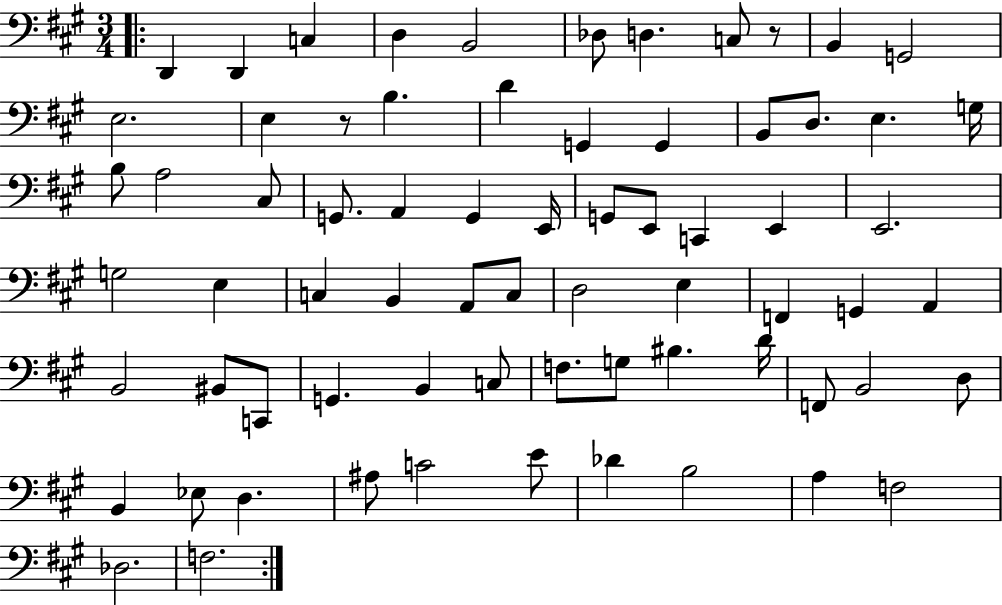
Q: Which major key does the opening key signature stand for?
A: A major